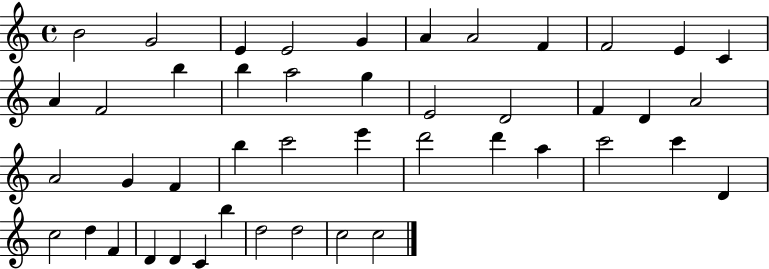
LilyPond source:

{
  \clef treble
  \time 4/4
  \defaultTimeSignature
  \key c \major
  b'2 g'2 | e'4 e'2 g'4 | a'4 a'2 f'4 | f'2 e'4 c'4 | \break a'4 f'2 b''4 | b''4 a''2 g''4 | e'2 d'2 | f'4 d'4 a'2 | \break a'2 g'4 f'4 | b''4 c'''2 e'''4 | d'''2 d'''4 a''4 | c'''2 c'''4 d'4 | \break c''2 d''4 f'4 | d'4 d'4 c'4 b''4 | d''2 d''2 | c''2 c''2 | \break \bar "|."
}